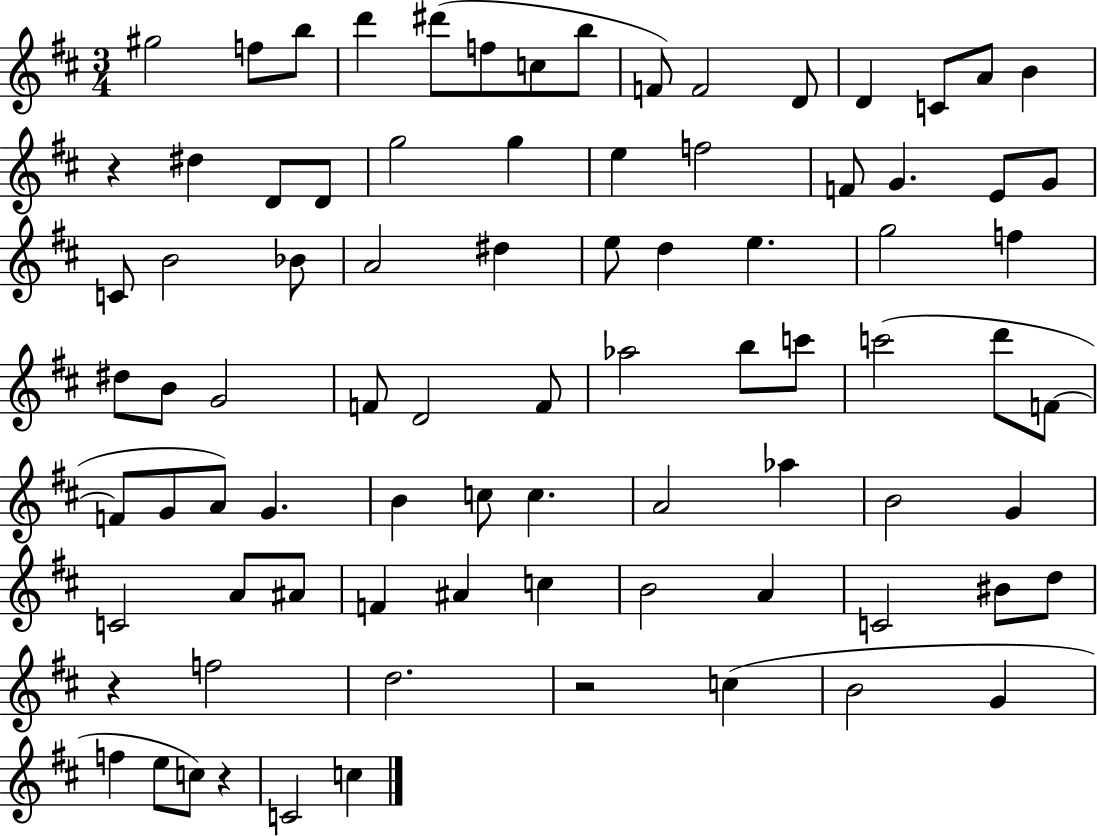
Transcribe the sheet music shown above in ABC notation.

X:1
T:
M:3/4
L:1/8
K:D
^g4 =f b | d'2 (^d' =f =c b | =F) =F4 D | D2 =C A B2 |
z2 ^d2 =D =D | g4 g2 | e2 =f4 | =F G3 E G |
=C B4 _B | A4 ^d2 | e d2 e3 | g4 =f2 |
^d B G4 | =F D4 =F | _a4 b =c' | (=c'4 d' =F- |
=F G A) G3 | B2 =c =c3 | A4 _a2 | B4 G2 |
=C4 A ^A | =F2 ^A2 =c2 | B4 A2 | =C4 ^B d |
z2 =f4 | d6 | z4 (=c2 | B4 G2 |
=f2 e =c) z2 | =C4 =c2 |]